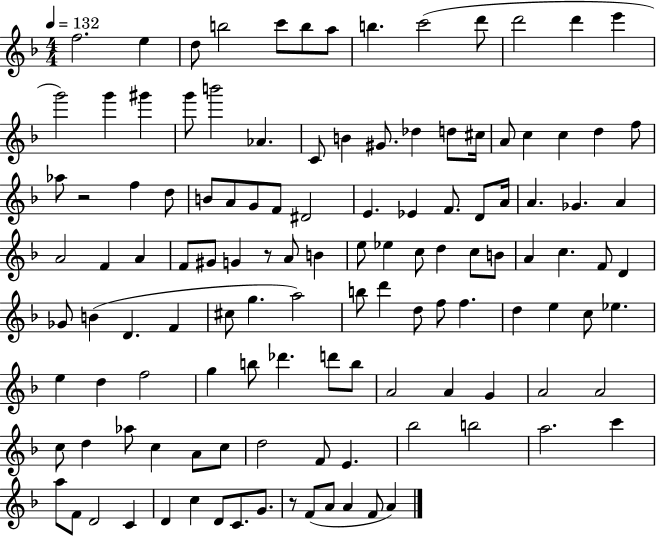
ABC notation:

X:1
T:
M:4/4
L:1/8
Q:1/4=132
K:F
f6 e2 | d =b4 c' =b a | =b3 (c'4 d' | d'4 d'2 e'2 |
g'4) g'2 ^g'2 | g' =b'4 _A3 | C =B2 ^G3/2 _d2 =d ^c/2 | A c2 c2 d2 f |
_a z4 f2 d | =B A G F ^D4 | E3 _E2 F3/2 D A/2 | A3 _G3 A2 |
A4 F2 A2 | F ^G =G2 z A =B2 | e _e2 c d2 c =B | A2 c3 F D2 |
_G (=B2 D3 F2 | ^c g3 a4) | =b d'2 d f f3 | d2 e2 c _e3 |
e2 d2 f4 | g2 =b _d'3 =d' =b | A4 A2 G2 | A4 A4 |
c d2 _a c2 =A c | d4 F E3 | b4 =b4 | a6 c'2 |
a F D4 C2 | D2 c2 D C3/2 G3/2 | z (F A A2 F A2) |]